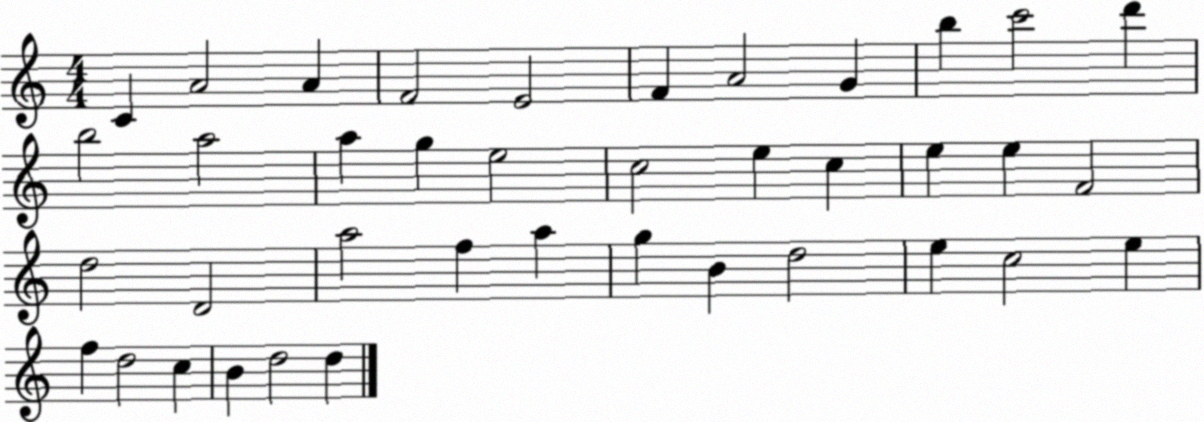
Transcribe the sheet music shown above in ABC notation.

X:1
T:
M:4/4
L:1/8
K:C
C2 A4 A2 | F4 E4 | F2 A4 G2 | b2 c'4 d'2 |
b4 a4 | a2 g2 e4 | c4 e2 c2 | e2 e2 F4 |
d4 D4 | a4 f2 a2 | g2 B2 d4 | e2 c4 e2 |
f2 d4 c2 | B2 d4 d2 |]